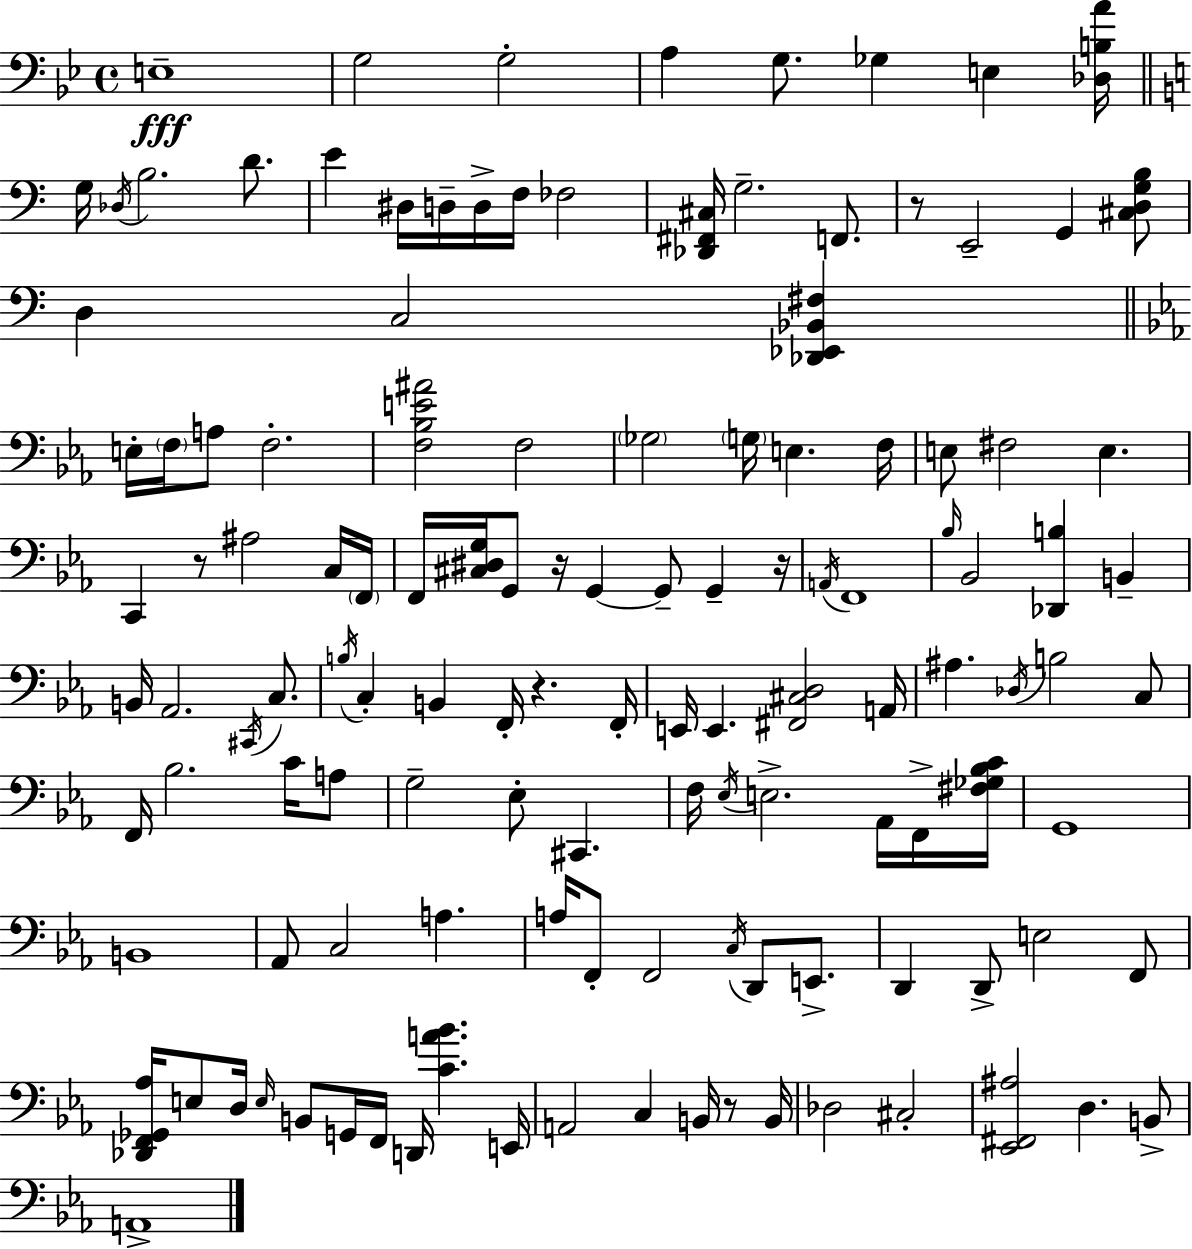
X:1
T:
M:C
L:1/8
K:Bb clef=bass
!fff!!tenuto!=E,8 | G,4 .G,4 | A,2 G,3/2 _G,2 =E,2 [_D,=B,A]/2 ||
K:C clef=bass
G,/2 {/_D,/2} B,6 =D3/2 | E2 ^D,/2 !tenuto!=D,/2 !accent!=D,/2 F,/2 _F,4 | [_D,,^F,,^C,]/2 !tenuto!G,6 =F,,3/2 | z !tenuto!E,,4 G,,2 [^C,D,G,B,] |
D,2 C,4 [_D,,_E,,_B,,^F,]2 ||
K:Eb clef=bass
.=E,/2 F,/2 =A, .F,6 | [F,B,=E^A]4 F,4 | _G,4 =G,/2 =E,3 F,/2 | =E, ^F,4 =E,3 |
C,,2 z ^A,4 C,/2 F,,/2 | F,,/2 [^C,^D,G,]/2 G,, z/2 G,,2- !tenuto!G,, !tenuto!G,,2 z/2 | {/=A,,/2} F,,8 | {B,/2} B,,4 [_D,,=B,]2 !tenuto!=B,,2 |
=B,,/2 A,,6 {/^C,,/2} =C,3/2 | {/=B,/2} .C,2 =B,,2 .F,,/2 z3 .F,,/2 | =E,,/2 =E,,3 [^F,,^C,D,]4 =A,,/2 | ^A,3 {/_D,/2} =B,4 C, |
F,,/2 B,6 C/2 =A, | !tenuto!G,4 .E, ^C,,3 | F,/2 {/E,/2} !accent!=E,6 A,,/2 !accent!F,,/2 [^F,_G,B,C]/2 | G,,8 |
=B,,8 | A,, C,4 =A,3 | =A,/2 .F,, F,,4 {/C,/2} D,, !accent!=E,,3/2 | D,,2 !accent!D,, =E,4 F,, |
[_D,,F,,_G,,A,]/2 =E, =D,/2 {=E,/2} =B,, =G,,/2 F,,/2 =D,,/2 [C=A_B]3 =E,,/2 | =A,,4 C,2 =B,,/2 z =B,,/2 | _D,4 .^C,4 | [E,,^F,,^A,]4 D,3 !accent!=B,, |
!accent!=A,,8 |]